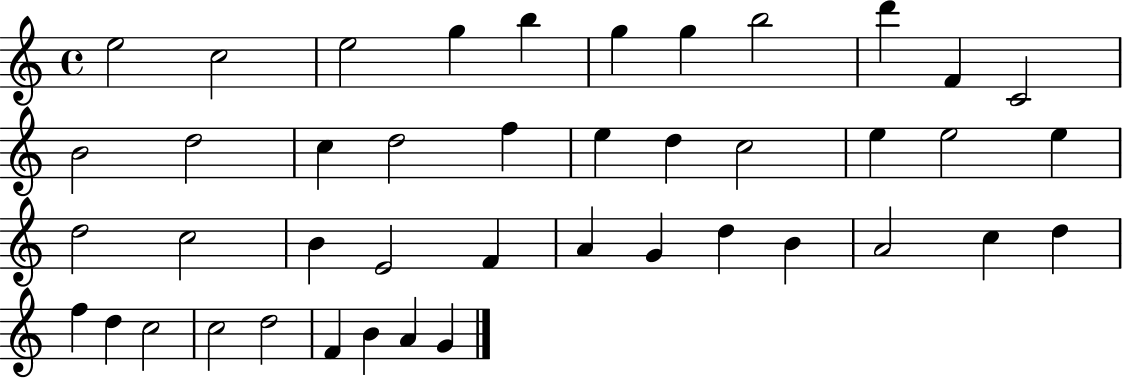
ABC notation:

X:1
T:
M:C
L:1/8
K:C
e4 c4 | e4 g2 b2 | g2 g2 b4 | d'2 F2 C4 |
B4 d4 | c2 d4 f2 | e2 d2 c4 | e2 e4 e2 |
d4 c4 | B2 E4 F2 | A2 G2 d2 B2 | A4 c2 d2 |
f2 d2 c4 | c4 d4 | F2 B2 A2 G2 |]